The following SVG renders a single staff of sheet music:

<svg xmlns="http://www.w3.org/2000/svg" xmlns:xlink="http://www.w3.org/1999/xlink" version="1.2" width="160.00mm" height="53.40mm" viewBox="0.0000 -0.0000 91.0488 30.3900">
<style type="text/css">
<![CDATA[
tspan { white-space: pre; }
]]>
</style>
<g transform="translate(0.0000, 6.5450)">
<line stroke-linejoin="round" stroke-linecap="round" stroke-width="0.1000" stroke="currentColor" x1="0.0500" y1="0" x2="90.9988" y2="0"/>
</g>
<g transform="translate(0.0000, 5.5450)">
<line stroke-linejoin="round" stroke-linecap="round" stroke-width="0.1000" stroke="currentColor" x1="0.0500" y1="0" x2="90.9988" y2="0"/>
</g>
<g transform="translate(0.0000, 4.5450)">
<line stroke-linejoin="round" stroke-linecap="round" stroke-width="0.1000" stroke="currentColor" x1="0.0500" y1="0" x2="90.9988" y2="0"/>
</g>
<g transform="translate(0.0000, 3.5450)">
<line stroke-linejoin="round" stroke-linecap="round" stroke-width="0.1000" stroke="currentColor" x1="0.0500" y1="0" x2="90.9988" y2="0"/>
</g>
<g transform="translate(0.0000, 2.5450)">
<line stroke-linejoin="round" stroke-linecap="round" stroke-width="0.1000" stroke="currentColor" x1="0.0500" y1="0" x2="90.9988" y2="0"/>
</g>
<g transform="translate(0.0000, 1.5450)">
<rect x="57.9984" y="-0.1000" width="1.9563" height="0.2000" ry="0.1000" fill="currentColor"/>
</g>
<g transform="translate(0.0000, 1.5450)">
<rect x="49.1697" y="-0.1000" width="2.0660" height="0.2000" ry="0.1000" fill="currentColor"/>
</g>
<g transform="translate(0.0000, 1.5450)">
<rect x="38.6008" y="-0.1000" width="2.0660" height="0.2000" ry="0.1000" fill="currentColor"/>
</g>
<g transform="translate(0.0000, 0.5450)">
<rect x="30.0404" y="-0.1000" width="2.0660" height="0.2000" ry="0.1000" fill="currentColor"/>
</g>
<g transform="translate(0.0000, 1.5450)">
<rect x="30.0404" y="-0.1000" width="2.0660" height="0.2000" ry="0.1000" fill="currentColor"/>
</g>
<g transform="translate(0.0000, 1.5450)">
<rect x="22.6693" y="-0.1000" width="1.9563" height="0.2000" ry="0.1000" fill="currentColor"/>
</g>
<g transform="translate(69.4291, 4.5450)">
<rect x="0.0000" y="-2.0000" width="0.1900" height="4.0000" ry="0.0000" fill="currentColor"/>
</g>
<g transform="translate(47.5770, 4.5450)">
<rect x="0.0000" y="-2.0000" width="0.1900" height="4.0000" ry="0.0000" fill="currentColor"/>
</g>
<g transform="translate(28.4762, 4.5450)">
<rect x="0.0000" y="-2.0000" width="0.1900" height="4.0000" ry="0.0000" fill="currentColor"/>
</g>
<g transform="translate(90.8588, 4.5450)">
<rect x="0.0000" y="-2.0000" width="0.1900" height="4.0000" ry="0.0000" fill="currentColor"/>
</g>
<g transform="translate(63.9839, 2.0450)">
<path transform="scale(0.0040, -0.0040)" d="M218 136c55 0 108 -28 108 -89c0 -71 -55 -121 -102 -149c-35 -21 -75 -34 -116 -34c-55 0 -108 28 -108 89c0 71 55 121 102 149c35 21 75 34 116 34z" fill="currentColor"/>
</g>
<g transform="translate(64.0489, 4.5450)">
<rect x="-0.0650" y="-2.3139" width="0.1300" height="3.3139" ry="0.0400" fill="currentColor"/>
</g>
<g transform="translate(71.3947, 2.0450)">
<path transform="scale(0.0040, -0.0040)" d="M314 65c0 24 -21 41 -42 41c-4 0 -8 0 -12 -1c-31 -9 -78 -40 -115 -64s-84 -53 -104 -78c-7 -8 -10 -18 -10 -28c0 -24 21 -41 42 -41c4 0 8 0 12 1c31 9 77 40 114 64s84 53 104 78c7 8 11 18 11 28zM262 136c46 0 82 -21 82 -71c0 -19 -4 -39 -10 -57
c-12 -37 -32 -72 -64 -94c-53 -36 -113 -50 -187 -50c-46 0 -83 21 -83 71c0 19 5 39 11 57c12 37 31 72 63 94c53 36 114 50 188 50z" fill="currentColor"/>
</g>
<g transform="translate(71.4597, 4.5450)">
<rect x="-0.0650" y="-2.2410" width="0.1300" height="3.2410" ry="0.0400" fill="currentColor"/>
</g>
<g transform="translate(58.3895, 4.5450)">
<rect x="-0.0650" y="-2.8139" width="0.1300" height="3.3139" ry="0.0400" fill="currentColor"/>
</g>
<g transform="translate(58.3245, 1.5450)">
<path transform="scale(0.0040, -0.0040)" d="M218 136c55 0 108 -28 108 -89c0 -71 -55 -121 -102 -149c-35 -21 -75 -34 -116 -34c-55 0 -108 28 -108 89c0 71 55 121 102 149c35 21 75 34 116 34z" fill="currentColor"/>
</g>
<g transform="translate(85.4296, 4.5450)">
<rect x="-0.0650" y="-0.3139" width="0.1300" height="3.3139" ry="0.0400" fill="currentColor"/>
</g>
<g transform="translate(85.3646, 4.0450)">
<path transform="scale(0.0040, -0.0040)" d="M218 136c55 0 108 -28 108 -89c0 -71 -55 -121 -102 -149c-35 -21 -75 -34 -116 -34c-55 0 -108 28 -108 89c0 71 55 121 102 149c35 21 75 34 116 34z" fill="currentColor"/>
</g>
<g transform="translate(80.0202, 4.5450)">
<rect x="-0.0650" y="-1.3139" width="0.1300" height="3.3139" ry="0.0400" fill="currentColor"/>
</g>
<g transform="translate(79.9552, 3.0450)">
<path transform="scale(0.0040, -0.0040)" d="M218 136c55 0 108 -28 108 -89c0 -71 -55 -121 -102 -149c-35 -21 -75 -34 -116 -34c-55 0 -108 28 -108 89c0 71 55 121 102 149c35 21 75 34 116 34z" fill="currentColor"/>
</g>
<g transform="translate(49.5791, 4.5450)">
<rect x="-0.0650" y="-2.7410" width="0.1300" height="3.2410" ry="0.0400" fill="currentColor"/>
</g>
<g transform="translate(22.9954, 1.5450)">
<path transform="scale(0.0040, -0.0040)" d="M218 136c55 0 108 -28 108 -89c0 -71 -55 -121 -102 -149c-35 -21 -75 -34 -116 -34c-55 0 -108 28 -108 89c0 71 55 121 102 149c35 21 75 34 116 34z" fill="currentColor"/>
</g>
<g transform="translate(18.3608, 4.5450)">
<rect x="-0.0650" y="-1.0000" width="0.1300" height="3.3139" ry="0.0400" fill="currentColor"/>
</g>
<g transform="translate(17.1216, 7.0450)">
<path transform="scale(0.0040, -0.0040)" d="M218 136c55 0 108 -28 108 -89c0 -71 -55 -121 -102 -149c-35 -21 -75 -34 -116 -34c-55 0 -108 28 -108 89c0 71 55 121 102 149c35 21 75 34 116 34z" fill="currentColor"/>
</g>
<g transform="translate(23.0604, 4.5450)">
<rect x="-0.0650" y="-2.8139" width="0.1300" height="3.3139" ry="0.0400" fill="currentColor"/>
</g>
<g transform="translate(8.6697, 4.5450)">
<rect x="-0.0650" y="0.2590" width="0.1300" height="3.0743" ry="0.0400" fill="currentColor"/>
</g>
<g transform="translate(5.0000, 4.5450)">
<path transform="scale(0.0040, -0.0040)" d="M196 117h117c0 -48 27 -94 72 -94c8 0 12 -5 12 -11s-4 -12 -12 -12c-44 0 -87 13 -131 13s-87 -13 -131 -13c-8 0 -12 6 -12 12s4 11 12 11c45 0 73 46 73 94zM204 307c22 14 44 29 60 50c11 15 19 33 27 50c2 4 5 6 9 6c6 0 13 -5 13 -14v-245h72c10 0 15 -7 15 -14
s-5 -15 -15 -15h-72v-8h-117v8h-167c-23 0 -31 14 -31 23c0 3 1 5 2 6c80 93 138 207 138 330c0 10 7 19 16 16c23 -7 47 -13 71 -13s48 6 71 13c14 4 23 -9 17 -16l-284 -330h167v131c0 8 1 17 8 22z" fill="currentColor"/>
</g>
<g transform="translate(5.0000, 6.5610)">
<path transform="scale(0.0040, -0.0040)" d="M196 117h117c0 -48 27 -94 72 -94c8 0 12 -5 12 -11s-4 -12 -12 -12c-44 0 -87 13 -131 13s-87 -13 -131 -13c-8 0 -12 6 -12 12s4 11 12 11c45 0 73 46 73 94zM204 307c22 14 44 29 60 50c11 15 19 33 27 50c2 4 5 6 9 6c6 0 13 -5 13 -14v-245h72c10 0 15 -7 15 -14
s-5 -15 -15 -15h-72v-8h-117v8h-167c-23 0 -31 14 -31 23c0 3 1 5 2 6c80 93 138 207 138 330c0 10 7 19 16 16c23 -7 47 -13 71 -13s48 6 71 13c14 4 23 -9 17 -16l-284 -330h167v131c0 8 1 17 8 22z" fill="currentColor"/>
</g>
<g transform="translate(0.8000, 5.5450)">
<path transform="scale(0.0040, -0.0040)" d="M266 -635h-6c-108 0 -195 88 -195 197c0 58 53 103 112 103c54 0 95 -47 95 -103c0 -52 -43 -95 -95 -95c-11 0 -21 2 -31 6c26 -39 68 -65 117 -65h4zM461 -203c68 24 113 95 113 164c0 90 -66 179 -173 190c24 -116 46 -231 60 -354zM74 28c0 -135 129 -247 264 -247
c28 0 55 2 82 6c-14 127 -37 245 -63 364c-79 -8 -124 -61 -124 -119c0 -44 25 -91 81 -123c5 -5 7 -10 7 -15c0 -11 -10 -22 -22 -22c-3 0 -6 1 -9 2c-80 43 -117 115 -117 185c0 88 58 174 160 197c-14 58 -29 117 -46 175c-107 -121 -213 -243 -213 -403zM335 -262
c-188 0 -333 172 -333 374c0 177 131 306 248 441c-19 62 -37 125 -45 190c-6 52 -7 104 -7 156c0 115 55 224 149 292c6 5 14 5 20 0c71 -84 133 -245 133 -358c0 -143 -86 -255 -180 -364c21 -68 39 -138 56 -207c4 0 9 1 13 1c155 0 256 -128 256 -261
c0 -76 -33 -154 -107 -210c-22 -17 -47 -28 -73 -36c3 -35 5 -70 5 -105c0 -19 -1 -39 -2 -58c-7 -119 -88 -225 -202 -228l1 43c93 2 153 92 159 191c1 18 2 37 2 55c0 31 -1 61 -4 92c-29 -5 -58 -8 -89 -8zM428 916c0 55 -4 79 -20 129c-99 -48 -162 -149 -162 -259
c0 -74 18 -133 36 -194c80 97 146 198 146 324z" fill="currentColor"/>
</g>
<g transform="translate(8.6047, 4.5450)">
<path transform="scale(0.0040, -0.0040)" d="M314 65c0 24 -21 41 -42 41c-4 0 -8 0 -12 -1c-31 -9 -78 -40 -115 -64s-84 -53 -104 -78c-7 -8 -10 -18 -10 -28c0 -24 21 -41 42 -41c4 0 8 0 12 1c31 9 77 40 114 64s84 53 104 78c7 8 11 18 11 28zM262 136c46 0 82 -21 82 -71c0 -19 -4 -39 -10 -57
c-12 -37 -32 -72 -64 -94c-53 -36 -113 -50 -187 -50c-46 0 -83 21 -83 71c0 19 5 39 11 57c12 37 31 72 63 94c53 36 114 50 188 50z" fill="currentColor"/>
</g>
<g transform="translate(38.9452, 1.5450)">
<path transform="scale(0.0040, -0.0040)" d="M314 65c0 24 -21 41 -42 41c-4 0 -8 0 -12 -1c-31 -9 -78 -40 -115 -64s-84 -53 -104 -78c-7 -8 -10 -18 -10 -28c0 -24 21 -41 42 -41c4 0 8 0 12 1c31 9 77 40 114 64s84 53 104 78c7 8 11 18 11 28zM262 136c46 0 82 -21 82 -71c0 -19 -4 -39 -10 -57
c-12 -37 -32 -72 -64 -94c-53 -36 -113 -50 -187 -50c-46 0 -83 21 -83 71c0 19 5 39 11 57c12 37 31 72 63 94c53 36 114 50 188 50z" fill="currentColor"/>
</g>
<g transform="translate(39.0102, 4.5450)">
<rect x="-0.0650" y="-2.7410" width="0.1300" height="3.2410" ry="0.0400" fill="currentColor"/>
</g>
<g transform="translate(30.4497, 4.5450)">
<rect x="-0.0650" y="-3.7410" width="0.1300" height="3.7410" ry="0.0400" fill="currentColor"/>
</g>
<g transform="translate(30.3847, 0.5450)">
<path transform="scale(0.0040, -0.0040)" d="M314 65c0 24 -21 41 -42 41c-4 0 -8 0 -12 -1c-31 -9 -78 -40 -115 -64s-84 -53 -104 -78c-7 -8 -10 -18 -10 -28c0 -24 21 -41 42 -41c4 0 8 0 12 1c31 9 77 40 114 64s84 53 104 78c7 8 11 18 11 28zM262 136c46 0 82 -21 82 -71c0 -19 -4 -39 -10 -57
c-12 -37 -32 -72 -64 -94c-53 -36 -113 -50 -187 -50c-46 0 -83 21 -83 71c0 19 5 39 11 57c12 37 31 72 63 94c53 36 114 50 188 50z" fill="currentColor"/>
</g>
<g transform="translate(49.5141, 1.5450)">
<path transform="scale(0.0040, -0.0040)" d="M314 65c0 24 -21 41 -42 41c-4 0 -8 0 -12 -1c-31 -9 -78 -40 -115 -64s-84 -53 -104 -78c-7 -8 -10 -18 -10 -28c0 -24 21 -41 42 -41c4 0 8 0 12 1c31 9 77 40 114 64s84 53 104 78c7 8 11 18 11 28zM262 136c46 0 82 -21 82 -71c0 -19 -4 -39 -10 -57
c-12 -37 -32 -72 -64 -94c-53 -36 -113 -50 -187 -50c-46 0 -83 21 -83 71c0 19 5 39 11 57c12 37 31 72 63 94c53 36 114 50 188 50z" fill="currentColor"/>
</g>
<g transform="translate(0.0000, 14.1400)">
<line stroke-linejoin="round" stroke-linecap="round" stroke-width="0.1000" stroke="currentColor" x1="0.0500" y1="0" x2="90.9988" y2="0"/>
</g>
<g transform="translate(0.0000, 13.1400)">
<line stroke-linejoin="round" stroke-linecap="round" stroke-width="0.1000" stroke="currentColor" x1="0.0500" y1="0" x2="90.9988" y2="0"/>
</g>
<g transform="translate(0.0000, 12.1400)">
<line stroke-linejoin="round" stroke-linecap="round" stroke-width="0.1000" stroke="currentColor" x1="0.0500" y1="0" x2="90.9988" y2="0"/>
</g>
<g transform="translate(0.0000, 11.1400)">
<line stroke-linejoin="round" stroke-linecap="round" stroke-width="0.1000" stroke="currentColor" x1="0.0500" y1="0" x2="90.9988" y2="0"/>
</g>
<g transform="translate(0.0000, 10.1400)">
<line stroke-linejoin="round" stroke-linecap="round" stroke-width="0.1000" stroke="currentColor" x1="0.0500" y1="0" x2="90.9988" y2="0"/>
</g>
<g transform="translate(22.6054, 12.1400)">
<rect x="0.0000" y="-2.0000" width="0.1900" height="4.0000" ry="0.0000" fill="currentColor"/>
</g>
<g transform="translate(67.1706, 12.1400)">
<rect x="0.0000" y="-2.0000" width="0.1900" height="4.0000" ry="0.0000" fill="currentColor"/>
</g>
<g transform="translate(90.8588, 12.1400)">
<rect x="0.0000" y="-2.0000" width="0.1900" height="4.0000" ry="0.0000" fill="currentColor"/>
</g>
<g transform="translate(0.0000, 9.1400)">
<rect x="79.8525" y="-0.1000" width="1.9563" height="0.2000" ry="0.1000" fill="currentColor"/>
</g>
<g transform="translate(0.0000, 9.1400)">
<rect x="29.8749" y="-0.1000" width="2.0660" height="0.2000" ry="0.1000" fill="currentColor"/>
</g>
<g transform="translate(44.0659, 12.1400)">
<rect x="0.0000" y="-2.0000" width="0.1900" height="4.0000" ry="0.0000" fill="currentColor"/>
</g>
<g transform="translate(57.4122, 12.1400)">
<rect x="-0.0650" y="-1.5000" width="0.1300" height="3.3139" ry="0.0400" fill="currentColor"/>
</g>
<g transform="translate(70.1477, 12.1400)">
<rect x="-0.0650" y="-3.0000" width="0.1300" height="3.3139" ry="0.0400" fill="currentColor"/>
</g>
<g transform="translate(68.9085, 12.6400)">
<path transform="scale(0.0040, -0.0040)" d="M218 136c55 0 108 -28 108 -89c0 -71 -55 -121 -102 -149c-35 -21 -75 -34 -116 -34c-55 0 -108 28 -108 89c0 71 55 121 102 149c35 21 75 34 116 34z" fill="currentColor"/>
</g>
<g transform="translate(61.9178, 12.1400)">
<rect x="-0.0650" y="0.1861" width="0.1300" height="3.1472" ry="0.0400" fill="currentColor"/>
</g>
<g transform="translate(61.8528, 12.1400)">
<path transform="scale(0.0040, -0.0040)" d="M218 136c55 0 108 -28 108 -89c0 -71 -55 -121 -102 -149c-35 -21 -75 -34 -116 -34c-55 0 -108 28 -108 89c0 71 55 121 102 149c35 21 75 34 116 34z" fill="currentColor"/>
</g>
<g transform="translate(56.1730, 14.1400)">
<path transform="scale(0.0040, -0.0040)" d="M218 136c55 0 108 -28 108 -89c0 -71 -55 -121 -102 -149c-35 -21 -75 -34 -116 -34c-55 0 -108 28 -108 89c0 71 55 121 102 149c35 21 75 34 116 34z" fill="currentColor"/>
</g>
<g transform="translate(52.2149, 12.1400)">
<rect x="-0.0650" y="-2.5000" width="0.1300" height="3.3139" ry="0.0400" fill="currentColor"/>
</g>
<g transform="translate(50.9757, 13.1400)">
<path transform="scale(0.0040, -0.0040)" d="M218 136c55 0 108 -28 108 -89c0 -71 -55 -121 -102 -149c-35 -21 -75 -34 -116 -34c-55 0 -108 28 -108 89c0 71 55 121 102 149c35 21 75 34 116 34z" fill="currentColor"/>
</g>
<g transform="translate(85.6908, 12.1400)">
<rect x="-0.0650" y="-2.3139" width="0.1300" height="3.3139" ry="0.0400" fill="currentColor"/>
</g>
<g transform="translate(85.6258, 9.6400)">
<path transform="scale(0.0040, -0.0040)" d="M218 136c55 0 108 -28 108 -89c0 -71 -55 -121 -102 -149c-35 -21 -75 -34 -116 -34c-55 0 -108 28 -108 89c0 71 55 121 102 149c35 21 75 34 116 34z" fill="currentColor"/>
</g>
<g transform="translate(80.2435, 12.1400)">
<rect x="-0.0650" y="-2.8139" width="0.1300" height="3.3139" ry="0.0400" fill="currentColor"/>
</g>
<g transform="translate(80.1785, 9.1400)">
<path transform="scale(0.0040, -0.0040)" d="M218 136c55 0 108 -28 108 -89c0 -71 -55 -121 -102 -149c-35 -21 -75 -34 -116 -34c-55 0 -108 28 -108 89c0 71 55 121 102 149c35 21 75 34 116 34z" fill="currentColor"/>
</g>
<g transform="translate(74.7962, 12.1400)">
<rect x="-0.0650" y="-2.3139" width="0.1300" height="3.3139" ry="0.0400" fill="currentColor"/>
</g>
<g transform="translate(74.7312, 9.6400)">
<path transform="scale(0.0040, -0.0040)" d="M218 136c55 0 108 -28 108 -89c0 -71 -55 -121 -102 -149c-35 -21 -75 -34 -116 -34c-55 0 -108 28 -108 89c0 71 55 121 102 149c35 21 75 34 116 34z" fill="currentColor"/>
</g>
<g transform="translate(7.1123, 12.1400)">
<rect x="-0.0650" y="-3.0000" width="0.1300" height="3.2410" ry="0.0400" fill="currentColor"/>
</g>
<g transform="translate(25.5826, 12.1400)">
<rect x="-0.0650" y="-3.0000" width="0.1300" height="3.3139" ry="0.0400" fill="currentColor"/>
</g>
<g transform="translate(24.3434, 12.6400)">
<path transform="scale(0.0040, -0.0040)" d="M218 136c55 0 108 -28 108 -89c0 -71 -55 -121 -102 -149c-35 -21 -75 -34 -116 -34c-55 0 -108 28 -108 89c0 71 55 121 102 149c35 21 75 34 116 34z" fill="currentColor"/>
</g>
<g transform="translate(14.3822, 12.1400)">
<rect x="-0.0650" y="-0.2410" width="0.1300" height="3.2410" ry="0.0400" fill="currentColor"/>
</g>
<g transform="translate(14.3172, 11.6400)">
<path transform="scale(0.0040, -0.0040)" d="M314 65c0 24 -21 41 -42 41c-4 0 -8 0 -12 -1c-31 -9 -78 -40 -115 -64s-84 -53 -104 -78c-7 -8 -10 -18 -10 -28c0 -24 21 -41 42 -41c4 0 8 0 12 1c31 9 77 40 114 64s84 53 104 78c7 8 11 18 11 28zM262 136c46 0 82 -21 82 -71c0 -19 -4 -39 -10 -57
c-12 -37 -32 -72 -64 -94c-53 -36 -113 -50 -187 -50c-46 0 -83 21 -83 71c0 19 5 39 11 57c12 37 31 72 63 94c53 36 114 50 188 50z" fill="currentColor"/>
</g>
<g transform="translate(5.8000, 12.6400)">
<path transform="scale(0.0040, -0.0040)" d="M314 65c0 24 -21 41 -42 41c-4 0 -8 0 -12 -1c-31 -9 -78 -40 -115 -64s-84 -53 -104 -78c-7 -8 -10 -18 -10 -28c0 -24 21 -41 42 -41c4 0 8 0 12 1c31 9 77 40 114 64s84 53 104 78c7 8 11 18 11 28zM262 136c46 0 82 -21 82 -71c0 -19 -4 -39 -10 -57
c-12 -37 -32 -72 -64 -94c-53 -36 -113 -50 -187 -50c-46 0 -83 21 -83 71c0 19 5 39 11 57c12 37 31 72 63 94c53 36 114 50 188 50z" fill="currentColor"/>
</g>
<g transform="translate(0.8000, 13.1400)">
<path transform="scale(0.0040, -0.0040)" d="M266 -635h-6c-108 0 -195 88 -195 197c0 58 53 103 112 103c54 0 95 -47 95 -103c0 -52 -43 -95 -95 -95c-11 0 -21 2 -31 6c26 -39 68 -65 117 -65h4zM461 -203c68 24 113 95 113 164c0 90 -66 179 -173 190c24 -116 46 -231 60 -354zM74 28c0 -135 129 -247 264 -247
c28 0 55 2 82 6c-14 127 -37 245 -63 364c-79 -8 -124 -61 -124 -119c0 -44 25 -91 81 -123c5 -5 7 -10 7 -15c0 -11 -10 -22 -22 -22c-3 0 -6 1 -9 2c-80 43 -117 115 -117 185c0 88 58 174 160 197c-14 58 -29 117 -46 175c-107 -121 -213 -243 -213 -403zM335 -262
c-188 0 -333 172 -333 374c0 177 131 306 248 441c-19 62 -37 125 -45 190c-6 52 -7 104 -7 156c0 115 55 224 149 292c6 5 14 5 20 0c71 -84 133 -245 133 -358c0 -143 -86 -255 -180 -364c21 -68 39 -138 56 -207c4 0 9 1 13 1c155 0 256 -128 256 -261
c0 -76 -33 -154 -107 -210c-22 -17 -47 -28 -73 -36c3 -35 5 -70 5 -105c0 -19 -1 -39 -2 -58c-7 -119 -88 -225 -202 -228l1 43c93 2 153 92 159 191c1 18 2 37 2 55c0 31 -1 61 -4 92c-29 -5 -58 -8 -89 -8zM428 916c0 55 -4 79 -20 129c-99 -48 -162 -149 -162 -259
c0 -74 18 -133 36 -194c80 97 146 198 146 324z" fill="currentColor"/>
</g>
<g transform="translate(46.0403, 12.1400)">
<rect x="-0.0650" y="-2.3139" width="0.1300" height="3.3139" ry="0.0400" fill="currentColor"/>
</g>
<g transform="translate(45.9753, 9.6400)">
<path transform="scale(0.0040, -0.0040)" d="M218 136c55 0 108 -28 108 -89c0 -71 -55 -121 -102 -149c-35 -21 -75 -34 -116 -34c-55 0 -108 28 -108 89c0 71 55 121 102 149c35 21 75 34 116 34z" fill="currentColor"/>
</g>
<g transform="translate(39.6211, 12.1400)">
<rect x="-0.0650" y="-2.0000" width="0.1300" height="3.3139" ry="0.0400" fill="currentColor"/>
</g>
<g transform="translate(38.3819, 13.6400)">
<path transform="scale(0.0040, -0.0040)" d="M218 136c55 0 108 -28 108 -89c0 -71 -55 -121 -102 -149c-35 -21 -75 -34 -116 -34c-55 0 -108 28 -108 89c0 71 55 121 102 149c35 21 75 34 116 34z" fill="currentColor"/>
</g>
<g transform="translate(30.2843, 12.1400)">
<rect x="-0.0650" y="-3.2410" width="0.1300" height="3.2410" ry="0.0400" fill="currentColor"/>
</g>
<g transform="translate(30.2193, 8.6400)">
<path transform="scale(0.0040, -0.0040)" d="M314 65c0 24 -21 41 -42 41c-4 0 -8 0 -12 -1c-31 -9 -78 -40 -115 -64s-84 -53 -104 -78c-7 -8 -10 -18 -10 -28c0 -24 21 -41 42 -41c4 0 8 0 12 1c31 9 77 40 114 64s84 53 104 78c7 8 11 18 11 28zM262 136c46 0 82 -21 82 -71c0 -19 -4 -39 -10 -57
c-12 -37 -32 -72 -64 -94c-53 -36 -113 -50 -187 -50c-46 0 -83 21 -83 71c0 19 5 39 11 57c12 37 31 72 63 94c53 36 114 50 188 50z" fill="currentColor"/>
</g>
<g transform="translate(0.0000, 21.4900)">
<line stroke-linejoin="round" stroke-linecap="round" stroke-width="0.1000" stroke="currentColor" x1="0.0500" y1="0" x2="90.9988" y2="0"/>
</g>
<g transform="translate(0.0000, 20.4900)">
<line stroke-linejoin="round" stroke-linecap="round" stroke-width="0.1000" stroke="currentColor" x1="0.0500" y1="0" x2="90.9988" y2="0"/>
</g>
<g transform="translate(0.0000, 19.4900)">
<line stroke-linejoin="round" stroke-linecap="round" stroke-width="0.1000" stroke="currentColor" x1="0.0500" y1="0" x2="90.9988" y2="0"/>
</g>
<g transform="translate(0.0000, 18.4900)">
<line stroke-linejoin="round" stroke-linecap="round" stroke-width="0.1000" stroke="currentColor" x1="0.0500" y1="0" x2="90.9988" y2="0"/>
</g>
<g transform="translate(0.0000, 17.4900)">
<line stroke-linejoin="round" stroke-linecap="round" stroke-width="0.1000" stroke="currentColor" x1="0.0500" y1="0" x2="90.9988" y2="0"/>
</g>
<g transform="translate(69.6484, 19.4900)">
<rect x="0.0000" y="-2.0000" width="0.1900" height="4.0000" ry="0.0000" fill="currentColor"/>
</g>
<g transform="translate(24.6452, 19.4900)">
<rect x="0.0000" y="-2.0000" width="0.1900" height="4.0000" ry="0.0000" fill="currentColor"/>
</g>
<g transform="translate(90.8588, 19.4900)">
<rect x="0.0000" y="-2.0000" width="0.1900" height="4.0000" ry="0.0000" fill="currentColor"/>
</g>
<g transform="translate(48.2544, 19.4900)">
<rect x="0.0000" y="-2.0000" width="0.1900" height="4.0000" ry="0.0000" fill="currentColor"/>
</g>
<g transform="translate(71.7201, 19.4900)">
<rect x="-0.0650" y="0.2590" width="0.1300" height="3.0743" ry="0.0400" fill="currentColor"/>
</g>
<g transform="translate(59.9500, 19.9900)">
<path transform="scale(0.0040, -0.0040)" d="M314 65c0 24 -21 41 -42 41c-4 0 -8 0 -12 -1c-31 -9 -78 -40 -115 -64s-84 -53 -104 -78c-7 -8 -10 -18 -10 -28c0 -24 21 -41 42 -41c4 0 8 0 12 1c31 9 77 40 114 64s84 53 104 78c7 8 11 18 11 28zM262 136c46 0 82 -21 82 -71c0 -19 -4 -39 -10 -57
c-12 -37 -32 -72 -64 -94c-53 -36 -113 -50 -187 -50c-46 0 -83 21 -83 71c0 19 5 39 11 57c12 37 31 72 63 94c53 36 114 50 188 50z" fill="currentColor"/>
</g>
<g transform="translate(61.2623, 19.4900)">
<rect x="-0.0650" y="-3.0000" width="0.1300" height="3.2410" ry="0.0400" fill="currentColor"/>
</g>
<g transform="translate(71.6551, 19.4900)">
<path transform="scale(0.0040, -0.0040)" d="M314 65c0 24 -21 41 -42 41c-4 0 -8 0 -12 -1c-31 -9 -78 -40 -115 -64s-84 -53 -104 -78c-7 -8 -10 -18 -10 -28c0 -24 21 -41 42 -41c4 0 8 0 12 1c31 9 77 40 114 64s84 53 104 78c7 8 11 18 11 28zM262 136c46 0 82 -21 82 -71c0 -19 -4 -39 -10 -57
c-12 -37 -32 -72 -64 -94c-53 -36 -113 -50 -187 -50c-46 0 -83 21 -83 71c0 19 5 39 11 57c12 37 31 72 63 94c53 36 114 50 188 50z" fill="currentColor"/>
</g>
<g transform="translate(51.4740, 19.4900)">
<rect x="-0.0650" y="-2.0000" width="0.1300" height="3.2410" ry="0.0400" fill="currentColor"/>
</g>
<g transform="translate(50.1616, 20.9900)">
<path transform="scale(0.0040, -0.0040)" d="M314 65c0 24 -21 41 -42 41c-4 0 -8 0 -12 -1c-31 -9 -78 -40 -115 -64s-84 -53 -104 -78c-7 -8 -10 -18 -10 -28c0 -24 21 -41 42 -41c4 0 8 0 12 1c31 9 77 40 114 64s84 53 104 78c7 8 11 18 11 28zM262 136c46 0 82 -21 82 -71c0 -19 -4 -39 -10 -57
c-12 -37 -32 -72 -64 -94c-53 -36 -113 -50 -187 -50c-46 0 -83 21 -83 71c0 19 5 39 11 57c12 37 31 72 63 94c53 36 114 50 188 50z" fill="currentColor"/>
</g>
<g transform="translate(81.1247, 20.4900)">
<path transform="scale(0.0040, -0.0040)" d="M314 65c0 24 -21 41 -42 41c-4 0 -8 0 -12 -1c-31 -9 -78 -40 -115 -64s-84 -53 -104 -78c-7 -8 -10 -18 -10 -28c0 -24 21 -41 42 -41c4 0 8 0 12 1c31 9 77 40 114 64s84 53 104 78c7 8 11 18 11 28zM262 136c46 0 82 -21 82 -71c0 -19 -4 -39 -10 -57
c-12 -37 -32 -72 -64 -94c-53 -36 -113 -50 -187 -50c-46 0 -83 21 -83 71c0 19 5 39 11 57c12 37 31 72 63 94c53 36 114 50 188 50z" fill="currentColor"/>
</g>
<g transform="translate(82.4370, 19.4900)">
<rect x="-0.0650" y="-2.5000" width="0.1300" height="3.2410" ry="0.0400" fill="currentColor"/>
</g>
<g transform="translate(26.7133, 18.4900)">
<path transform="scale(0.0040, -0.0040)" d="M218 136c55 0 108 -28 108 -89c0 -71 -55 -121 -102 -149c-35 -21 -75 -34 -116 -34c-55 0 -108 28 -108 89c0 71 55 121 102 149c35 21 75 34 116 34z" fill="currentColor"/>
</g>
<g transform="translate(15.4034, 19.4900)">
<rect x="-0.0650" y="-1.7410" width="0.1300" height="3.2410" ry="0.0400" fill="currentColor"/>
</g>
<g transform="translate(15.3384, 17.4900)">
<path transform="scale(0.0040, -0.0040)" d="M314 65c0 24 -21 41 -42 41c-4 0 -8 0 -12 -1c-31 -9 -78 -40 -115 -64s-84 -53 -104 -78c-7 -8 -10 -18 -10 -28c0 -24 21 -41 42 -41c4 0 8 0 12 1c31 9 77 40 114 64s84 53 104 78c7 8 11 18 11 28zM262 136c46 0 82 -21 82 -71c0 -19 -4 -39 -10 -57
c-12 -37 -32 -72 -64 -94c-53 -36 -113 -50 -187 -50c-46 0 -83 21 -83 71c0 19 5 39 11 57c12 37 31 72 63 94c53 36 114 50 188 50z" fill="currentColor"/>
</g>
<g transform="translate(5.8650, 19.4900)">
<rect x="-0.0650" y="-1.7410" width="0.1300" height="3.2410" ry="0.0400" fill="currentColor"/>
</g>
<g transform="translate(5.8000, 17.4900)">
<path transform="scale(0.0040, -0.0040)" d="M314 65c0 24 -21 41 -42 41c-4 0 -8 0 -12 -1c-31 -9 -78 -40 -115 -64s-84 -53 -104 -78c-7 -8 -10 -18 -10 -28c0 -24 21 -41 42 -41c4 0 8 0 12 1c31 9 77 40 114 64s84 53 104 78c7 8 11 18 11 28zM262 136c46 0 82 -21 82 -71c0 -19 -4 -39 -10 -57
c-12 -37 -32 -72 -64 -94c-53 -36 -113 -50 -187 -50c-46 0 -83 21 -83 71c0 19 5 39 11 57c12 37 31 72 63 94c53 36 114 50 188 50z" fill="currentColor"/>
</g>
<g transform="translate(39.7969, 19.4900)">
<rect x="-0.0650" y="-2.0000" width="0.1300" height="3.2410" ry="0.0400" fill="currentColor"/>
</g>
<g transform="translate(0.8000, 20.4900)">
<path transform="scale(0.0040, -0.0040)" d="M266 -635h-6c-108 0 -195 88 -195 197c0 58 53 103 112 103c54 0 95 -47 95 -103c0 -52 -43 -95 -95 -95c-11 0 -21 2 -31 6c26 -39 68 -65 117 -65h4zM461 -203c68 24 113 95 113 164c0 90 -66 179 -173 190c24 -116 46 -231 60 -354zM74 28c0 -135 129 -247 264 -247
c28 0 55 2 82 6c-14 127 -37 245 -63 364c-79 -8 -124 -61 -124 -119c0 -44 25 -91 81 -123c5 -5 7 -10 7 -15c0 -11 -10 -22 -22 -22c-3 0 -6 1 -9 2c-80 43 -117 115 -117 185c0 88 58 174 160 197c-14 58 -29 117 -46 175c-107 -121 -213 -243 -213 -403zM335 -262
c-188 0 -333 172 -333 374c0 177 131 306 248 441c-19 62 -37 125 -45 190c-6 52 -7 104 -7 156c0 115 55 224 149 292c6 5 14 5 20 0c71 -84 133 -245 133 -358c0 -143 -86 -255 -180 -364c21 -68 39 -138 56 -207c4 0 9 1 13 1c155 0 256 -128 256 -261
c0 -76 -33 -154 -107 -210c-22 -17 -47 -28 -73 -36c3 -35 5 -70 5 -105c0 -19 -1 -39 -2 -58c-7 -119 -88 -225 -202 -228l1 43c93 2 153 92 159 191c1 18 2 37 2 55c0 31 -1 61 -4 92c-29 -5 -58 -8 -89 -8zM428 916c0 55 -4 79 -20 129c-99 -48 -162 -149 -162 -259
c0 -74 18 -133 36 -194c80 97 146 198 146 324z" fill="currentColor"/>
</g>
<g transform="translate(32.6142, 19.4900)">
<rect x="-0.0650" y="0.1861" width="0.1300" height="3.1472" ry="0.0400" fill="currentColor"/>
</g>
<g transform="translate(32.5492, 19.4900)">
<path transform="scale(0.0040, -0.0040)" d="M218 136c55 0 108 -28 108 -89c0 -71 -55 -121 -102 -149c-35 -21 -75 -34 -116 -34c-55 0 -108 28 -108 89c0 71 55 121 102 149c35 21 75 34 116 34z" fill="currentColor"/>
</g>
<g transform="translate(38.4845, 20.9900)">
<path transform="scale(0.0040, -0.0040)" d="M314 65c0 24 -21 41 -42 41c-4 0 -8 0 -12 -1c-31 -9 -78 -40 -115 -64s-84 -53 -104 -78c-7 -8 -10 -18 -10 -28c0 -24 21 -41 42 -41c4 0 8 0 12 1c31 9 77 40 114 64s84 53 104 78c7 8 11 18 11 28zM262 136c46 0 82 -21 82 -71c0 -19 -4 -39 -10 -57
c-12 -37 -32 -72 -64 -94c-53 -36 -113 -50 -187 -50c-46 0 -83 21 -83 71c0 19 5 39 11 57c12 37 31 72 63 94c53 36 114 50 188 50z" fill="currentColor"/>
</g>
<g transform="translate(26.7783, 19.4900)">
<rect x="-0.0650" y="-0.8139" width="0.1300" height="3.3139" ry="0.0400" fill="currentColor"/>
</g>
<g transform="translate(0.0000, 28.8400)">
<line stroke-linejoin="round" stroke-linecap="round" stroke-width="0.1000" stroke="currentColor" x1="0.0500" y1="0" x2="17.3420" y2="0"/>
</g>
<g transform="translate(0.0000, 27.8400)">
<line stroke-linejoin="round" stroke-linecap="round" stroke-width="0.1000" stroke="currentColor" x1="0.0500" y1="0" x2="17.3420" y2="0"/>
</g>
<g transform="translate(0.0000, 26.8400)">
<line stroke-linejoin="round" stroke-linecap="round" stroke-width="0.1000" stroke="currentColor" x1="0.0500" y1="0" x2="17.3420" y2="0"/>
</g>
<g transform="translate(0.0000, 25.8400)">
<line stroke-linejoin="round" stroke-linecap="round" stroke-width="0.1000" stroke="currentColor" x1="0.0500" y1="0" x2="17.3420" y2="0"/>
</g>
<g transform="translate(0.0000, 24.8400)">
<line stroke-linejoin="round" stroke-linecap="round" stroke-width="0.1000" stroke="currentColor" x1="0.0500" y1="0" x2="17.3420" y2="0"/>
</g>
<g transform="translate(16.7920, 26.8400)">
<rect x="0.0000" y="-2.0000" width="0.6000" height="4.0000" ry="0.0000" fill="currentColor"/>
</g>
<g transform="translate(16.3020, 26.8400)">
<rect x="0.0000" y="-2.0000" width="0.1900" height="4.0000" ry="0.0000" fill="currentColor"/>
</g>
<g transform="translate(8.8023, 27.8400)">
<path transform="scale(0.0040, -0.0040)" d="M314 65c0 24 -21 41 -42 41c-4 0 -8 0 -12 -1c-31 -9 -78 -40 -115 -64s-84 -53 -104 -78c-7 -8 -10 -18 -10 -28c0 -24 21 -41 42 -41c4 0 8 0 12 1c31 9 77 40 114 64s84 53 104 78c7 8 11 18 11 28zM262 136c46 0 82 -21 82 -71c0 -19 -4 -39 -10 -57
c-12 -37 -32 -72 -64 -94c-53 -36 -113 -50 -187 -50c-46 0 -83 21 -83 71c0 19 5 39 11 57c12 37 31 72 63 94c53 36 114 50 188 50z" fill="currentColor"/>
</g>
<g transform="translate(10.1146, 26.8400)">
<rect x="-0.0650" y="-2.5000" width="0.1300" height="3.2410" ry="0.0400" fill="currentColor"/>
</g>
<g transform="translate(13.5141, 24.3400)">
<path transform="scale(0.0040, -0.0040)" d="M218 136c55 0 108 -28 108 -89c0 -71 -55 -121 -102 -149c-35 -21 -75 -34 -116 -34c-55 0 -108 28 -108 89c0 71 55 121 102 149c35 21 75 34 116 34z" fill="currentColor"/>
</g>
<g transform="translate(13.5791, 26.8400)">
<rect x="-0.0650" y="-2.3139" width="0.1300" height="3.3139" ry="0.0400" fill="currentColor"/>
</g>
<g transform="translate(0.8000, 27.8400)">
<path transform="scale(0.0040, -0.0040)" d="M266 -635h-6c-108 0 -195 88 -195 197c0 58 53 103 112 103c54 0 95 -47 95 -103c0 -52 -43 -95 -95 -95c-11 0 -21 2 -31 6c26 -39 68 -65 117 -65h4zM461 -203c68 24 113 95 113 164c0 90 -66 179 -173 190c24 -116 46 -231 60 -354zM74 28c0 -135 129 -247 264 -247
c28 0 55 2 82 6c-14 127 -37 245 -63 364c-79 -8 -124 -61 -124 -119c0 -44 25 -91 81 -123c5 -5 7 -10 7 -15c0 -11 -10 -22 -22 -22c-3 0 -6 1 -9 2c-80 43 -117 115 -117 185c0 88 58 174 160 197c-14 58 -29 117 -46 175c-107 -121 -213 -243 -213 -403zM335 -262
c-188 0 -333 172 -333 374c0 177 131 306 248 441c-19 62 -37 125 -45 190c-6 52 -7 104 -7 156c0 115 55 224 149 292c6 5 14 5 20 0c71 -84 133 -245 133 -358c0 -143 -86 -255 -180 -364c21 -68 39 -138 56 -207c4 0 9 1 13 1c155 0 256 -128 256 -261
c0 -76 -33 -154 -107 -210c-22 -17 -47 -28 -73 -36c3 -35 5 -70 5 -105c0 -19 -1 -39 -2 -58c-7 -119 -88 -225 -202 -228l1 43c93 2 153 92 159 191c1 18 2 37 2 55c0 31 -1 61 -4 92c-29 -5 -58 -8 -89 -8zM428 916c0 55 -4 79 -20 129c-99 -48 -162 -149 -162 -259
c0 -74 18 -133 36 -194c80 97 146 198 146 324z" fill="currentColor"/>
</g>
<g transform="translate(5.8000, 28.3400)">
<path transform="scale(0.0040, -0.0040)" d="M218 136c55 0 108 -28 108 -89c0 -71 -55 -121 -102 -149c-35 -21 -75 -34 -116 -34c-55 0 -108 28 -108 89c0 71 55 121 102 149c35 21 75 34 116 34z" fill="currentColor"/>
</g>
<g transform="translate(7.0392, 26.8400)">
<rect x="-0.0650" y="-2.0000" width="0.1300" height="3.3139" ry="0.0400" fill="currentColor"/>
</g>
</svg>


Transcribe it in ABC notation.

X:1
T:
M:4/4
L:1/8
K:C
B4 D2 a2 | c'4 a4 | a4 a2 g2 | g4 e2 c2 |
A4 c4 | A2 b4 F2 | g2 G2 E2 B2 | A2 g2 a2 g2 |
f4 f4 | d2 B2 F4 | F4 A4 | B4 G4 |
F2 G4 g2 |]